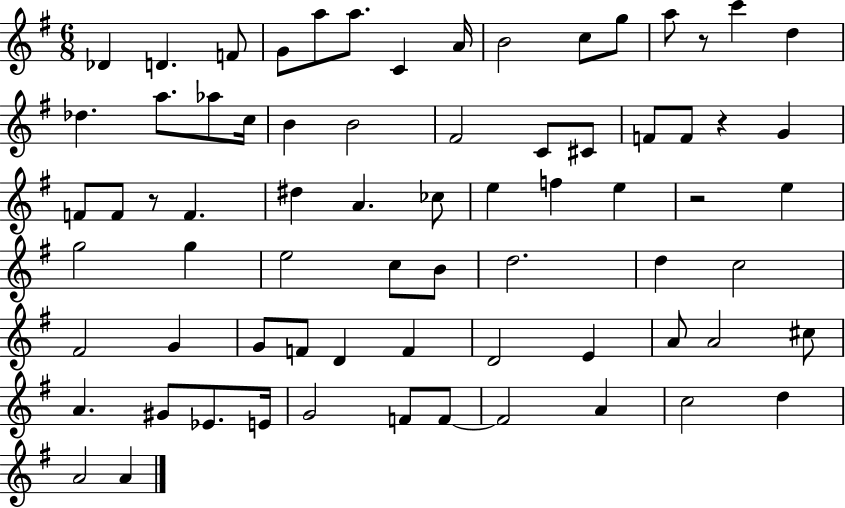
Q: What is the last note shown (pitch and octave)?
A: A4